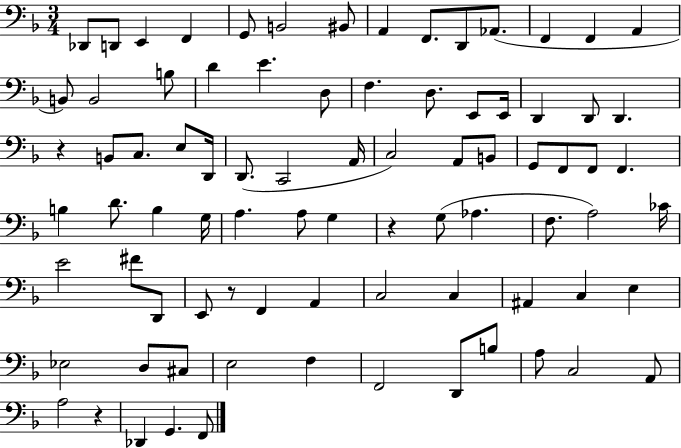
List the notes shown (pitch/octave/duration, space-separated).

Db2/e D2/e E2/q F2/q G2/e B2/h B#2/e A2/q F2/e. D2/e Ab2/e. F2/q F2/q A2/q B2/e B2/h B3/e D4/q E4/q. D3/e F3/q. D3/e. E2/e E2/s D2/q D2/e D2/q. R/q B2/e C3/e. E3/e D2/s D2/e. C2/h A2/s C3/h A2/e B2/e G2/e F2/e F2/e F2/q. B3/q D4/e. B3/q G3/s A3/q. A3/e G3/q R/q G3/e Ab3/q. F3/e. A3/h Cb4/s E4/h F#4/e D2/e E2/e R/e F2/q A2/q C3/h C3/q A#2/q C3/q E3/q Eb3/h D3/e C#3/e E3/h F3/q F2/h D2/e B3/e A3/e C3/h A2/e A3/h R/q Db2/q G2/q. F2/e